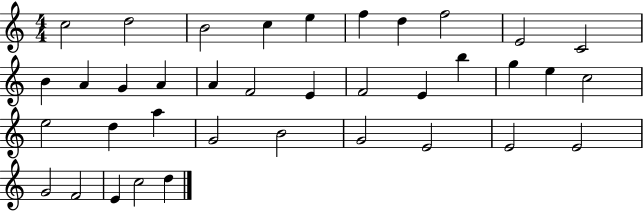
{
  \clef treble
  \numericTimeSignature
  \time 4/4
  \key c \major
  c''2 d''2 | b'2 c''4 e''4 | f''4 d''4 f''2 | e'2 c'2 | \break b'4 a'4 g'4 a'4 | a'4 f'2 e'4 | f'2 e'4 b''4 | g''4 e''4 c''2 | \break e''2 d''4 a''4 | g'2 b'2 | g'2 e'2 | e'2 e'2 | \break g'2 f'2 | e'4 c''2 d''4 | \bar "|."
}